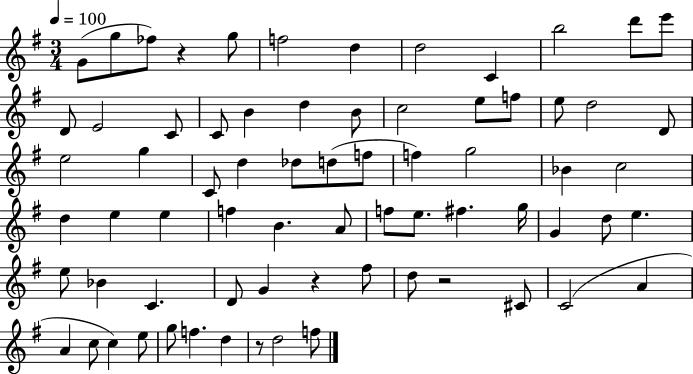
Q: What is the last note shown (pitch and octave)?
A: F5